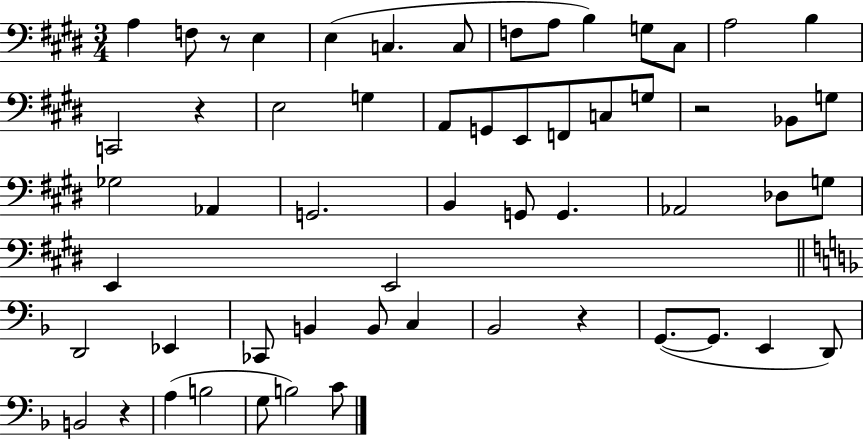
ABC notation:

X:1
T:
M:3/4
L:1/8
K:E clef=bass
A,2 =F, z E,2 | (E,2 =C,3 =C, | =F, A, B,2) =G, C, | A,4 B,2 |
=C,,4 z2 | E,4 =G,2 | A,, =G,, E,, =F,, =C, =G, | z4 _B,, =G, |
_G,4 _A,,2 | =G,,6 | B,,2 =G,, =G,,3 | _A,,4 _D, =G, |
E,,2 E,,4 ||
K:F clef=bass
D,,4 _E,,2 | _C,, =B,,2 =B,, =C,2 | B,,4 z2 | (G,,3/2- G,,3/2 E,,2 D,,) |
=B,,4 z2 | (A,2 =B,4 | G, =B,4) C |]